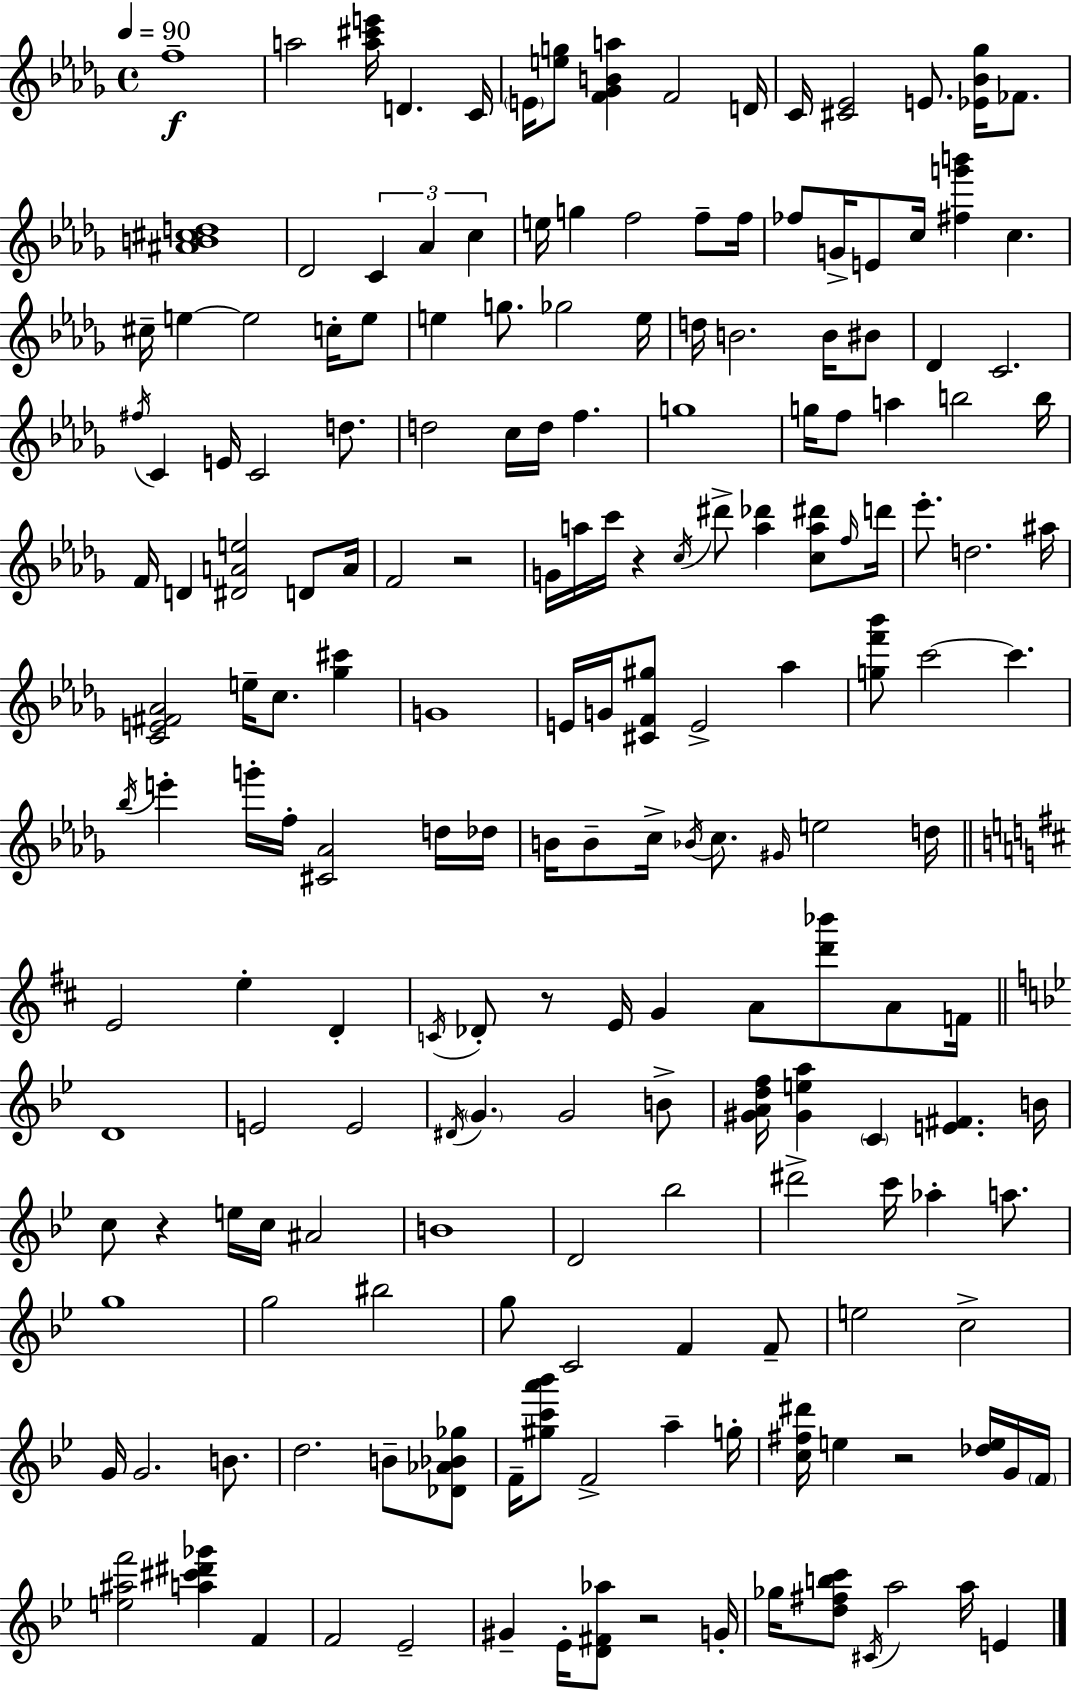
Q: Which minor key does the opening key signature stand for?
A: Bb minor